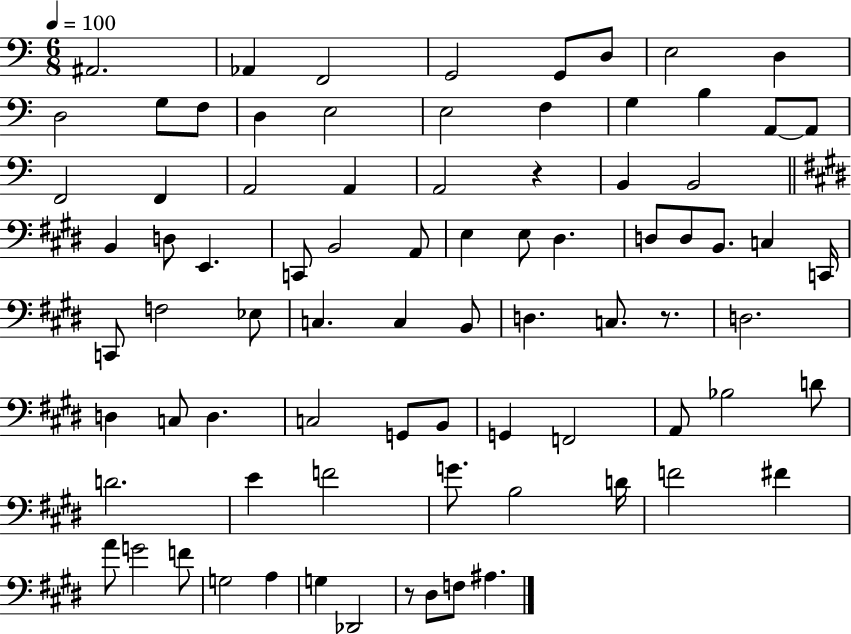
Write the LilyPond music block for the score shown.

{
  \clef bass
  \numericTimeSignature
  \time 6/8
  \key c \major
  \tempo 4 = 100
  ais,2. | aes,4 f,2 | g,2 g,8 d8 | e2 d4 | \break d2 g8 f8 | d4 e2 | e2 f4 | g4 b4 a,8~ a,8 | \break f,2 f,4 | a,2 a,4 | a,2 r4 | b,4 b,2 | \break \bar "||" \break \key e \major b,4 d8 e,4. | c,8 b,2 a,8 | e4 e8 dis4. | d8 d8 b,8. c4 c,16 | \break c,8 f2 ees8 | c4. c4 b,8 | d4. c8. r8. | d2. | \break d4 c8 d4. | c2 g,8 b,8 | g,4 f,2 | a,8 bes2 d'8 | \break d'2. | e'4 f'2 | g'8. b2 d'16 | f'2 fis'4 | \break a'8 g'2 f'8 | g2 a4 | g4 des,2 | r8 dis8 f8 ais4. | \break \bar "|."
}